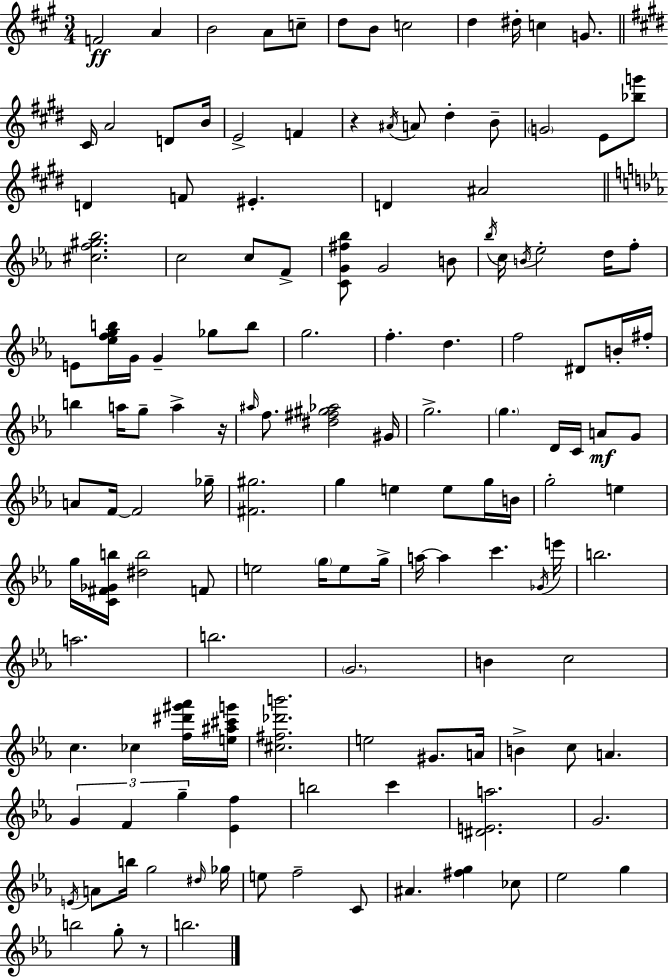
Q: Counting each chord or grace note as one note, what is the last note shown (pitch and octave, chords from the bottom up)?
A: B5